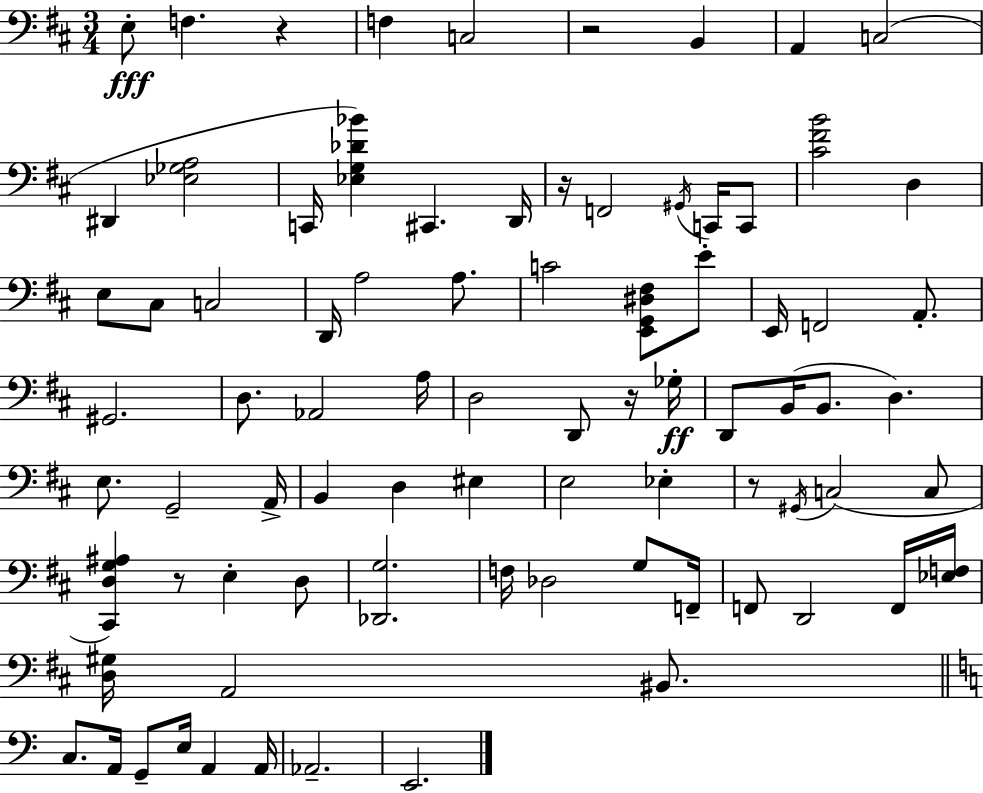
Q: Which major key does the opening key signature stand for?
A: D major